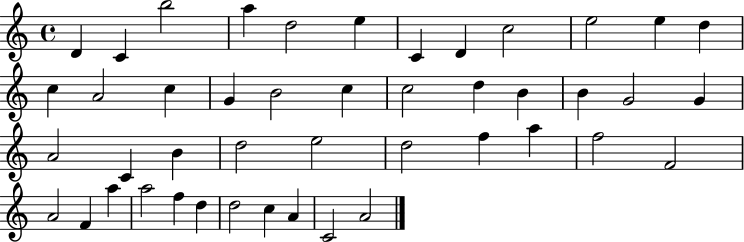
{
  \clef treble
  \time 4/4
  \defaultTimeSignature
  \key c \major
  d'4 c'4 b''2 | a''4 d''2 e''4 | c'4 d'4 c''2 | e''2 e''4 d''4 | \break c''4 a'2 c''4 | g'4 b'2 c''4 | c''2 d''4 b'4 | b'4 g'2 g'4 | \break a'2 c'4 b'4 | d''2 e''2 | d''2 f''4 a''4 | f''2 f'2 | \break a'2 f'4 a''4 | a''2 f''4 d''4 | d''2 c''4 a'4 | c'2 a'2 | \break \bar "|."
}